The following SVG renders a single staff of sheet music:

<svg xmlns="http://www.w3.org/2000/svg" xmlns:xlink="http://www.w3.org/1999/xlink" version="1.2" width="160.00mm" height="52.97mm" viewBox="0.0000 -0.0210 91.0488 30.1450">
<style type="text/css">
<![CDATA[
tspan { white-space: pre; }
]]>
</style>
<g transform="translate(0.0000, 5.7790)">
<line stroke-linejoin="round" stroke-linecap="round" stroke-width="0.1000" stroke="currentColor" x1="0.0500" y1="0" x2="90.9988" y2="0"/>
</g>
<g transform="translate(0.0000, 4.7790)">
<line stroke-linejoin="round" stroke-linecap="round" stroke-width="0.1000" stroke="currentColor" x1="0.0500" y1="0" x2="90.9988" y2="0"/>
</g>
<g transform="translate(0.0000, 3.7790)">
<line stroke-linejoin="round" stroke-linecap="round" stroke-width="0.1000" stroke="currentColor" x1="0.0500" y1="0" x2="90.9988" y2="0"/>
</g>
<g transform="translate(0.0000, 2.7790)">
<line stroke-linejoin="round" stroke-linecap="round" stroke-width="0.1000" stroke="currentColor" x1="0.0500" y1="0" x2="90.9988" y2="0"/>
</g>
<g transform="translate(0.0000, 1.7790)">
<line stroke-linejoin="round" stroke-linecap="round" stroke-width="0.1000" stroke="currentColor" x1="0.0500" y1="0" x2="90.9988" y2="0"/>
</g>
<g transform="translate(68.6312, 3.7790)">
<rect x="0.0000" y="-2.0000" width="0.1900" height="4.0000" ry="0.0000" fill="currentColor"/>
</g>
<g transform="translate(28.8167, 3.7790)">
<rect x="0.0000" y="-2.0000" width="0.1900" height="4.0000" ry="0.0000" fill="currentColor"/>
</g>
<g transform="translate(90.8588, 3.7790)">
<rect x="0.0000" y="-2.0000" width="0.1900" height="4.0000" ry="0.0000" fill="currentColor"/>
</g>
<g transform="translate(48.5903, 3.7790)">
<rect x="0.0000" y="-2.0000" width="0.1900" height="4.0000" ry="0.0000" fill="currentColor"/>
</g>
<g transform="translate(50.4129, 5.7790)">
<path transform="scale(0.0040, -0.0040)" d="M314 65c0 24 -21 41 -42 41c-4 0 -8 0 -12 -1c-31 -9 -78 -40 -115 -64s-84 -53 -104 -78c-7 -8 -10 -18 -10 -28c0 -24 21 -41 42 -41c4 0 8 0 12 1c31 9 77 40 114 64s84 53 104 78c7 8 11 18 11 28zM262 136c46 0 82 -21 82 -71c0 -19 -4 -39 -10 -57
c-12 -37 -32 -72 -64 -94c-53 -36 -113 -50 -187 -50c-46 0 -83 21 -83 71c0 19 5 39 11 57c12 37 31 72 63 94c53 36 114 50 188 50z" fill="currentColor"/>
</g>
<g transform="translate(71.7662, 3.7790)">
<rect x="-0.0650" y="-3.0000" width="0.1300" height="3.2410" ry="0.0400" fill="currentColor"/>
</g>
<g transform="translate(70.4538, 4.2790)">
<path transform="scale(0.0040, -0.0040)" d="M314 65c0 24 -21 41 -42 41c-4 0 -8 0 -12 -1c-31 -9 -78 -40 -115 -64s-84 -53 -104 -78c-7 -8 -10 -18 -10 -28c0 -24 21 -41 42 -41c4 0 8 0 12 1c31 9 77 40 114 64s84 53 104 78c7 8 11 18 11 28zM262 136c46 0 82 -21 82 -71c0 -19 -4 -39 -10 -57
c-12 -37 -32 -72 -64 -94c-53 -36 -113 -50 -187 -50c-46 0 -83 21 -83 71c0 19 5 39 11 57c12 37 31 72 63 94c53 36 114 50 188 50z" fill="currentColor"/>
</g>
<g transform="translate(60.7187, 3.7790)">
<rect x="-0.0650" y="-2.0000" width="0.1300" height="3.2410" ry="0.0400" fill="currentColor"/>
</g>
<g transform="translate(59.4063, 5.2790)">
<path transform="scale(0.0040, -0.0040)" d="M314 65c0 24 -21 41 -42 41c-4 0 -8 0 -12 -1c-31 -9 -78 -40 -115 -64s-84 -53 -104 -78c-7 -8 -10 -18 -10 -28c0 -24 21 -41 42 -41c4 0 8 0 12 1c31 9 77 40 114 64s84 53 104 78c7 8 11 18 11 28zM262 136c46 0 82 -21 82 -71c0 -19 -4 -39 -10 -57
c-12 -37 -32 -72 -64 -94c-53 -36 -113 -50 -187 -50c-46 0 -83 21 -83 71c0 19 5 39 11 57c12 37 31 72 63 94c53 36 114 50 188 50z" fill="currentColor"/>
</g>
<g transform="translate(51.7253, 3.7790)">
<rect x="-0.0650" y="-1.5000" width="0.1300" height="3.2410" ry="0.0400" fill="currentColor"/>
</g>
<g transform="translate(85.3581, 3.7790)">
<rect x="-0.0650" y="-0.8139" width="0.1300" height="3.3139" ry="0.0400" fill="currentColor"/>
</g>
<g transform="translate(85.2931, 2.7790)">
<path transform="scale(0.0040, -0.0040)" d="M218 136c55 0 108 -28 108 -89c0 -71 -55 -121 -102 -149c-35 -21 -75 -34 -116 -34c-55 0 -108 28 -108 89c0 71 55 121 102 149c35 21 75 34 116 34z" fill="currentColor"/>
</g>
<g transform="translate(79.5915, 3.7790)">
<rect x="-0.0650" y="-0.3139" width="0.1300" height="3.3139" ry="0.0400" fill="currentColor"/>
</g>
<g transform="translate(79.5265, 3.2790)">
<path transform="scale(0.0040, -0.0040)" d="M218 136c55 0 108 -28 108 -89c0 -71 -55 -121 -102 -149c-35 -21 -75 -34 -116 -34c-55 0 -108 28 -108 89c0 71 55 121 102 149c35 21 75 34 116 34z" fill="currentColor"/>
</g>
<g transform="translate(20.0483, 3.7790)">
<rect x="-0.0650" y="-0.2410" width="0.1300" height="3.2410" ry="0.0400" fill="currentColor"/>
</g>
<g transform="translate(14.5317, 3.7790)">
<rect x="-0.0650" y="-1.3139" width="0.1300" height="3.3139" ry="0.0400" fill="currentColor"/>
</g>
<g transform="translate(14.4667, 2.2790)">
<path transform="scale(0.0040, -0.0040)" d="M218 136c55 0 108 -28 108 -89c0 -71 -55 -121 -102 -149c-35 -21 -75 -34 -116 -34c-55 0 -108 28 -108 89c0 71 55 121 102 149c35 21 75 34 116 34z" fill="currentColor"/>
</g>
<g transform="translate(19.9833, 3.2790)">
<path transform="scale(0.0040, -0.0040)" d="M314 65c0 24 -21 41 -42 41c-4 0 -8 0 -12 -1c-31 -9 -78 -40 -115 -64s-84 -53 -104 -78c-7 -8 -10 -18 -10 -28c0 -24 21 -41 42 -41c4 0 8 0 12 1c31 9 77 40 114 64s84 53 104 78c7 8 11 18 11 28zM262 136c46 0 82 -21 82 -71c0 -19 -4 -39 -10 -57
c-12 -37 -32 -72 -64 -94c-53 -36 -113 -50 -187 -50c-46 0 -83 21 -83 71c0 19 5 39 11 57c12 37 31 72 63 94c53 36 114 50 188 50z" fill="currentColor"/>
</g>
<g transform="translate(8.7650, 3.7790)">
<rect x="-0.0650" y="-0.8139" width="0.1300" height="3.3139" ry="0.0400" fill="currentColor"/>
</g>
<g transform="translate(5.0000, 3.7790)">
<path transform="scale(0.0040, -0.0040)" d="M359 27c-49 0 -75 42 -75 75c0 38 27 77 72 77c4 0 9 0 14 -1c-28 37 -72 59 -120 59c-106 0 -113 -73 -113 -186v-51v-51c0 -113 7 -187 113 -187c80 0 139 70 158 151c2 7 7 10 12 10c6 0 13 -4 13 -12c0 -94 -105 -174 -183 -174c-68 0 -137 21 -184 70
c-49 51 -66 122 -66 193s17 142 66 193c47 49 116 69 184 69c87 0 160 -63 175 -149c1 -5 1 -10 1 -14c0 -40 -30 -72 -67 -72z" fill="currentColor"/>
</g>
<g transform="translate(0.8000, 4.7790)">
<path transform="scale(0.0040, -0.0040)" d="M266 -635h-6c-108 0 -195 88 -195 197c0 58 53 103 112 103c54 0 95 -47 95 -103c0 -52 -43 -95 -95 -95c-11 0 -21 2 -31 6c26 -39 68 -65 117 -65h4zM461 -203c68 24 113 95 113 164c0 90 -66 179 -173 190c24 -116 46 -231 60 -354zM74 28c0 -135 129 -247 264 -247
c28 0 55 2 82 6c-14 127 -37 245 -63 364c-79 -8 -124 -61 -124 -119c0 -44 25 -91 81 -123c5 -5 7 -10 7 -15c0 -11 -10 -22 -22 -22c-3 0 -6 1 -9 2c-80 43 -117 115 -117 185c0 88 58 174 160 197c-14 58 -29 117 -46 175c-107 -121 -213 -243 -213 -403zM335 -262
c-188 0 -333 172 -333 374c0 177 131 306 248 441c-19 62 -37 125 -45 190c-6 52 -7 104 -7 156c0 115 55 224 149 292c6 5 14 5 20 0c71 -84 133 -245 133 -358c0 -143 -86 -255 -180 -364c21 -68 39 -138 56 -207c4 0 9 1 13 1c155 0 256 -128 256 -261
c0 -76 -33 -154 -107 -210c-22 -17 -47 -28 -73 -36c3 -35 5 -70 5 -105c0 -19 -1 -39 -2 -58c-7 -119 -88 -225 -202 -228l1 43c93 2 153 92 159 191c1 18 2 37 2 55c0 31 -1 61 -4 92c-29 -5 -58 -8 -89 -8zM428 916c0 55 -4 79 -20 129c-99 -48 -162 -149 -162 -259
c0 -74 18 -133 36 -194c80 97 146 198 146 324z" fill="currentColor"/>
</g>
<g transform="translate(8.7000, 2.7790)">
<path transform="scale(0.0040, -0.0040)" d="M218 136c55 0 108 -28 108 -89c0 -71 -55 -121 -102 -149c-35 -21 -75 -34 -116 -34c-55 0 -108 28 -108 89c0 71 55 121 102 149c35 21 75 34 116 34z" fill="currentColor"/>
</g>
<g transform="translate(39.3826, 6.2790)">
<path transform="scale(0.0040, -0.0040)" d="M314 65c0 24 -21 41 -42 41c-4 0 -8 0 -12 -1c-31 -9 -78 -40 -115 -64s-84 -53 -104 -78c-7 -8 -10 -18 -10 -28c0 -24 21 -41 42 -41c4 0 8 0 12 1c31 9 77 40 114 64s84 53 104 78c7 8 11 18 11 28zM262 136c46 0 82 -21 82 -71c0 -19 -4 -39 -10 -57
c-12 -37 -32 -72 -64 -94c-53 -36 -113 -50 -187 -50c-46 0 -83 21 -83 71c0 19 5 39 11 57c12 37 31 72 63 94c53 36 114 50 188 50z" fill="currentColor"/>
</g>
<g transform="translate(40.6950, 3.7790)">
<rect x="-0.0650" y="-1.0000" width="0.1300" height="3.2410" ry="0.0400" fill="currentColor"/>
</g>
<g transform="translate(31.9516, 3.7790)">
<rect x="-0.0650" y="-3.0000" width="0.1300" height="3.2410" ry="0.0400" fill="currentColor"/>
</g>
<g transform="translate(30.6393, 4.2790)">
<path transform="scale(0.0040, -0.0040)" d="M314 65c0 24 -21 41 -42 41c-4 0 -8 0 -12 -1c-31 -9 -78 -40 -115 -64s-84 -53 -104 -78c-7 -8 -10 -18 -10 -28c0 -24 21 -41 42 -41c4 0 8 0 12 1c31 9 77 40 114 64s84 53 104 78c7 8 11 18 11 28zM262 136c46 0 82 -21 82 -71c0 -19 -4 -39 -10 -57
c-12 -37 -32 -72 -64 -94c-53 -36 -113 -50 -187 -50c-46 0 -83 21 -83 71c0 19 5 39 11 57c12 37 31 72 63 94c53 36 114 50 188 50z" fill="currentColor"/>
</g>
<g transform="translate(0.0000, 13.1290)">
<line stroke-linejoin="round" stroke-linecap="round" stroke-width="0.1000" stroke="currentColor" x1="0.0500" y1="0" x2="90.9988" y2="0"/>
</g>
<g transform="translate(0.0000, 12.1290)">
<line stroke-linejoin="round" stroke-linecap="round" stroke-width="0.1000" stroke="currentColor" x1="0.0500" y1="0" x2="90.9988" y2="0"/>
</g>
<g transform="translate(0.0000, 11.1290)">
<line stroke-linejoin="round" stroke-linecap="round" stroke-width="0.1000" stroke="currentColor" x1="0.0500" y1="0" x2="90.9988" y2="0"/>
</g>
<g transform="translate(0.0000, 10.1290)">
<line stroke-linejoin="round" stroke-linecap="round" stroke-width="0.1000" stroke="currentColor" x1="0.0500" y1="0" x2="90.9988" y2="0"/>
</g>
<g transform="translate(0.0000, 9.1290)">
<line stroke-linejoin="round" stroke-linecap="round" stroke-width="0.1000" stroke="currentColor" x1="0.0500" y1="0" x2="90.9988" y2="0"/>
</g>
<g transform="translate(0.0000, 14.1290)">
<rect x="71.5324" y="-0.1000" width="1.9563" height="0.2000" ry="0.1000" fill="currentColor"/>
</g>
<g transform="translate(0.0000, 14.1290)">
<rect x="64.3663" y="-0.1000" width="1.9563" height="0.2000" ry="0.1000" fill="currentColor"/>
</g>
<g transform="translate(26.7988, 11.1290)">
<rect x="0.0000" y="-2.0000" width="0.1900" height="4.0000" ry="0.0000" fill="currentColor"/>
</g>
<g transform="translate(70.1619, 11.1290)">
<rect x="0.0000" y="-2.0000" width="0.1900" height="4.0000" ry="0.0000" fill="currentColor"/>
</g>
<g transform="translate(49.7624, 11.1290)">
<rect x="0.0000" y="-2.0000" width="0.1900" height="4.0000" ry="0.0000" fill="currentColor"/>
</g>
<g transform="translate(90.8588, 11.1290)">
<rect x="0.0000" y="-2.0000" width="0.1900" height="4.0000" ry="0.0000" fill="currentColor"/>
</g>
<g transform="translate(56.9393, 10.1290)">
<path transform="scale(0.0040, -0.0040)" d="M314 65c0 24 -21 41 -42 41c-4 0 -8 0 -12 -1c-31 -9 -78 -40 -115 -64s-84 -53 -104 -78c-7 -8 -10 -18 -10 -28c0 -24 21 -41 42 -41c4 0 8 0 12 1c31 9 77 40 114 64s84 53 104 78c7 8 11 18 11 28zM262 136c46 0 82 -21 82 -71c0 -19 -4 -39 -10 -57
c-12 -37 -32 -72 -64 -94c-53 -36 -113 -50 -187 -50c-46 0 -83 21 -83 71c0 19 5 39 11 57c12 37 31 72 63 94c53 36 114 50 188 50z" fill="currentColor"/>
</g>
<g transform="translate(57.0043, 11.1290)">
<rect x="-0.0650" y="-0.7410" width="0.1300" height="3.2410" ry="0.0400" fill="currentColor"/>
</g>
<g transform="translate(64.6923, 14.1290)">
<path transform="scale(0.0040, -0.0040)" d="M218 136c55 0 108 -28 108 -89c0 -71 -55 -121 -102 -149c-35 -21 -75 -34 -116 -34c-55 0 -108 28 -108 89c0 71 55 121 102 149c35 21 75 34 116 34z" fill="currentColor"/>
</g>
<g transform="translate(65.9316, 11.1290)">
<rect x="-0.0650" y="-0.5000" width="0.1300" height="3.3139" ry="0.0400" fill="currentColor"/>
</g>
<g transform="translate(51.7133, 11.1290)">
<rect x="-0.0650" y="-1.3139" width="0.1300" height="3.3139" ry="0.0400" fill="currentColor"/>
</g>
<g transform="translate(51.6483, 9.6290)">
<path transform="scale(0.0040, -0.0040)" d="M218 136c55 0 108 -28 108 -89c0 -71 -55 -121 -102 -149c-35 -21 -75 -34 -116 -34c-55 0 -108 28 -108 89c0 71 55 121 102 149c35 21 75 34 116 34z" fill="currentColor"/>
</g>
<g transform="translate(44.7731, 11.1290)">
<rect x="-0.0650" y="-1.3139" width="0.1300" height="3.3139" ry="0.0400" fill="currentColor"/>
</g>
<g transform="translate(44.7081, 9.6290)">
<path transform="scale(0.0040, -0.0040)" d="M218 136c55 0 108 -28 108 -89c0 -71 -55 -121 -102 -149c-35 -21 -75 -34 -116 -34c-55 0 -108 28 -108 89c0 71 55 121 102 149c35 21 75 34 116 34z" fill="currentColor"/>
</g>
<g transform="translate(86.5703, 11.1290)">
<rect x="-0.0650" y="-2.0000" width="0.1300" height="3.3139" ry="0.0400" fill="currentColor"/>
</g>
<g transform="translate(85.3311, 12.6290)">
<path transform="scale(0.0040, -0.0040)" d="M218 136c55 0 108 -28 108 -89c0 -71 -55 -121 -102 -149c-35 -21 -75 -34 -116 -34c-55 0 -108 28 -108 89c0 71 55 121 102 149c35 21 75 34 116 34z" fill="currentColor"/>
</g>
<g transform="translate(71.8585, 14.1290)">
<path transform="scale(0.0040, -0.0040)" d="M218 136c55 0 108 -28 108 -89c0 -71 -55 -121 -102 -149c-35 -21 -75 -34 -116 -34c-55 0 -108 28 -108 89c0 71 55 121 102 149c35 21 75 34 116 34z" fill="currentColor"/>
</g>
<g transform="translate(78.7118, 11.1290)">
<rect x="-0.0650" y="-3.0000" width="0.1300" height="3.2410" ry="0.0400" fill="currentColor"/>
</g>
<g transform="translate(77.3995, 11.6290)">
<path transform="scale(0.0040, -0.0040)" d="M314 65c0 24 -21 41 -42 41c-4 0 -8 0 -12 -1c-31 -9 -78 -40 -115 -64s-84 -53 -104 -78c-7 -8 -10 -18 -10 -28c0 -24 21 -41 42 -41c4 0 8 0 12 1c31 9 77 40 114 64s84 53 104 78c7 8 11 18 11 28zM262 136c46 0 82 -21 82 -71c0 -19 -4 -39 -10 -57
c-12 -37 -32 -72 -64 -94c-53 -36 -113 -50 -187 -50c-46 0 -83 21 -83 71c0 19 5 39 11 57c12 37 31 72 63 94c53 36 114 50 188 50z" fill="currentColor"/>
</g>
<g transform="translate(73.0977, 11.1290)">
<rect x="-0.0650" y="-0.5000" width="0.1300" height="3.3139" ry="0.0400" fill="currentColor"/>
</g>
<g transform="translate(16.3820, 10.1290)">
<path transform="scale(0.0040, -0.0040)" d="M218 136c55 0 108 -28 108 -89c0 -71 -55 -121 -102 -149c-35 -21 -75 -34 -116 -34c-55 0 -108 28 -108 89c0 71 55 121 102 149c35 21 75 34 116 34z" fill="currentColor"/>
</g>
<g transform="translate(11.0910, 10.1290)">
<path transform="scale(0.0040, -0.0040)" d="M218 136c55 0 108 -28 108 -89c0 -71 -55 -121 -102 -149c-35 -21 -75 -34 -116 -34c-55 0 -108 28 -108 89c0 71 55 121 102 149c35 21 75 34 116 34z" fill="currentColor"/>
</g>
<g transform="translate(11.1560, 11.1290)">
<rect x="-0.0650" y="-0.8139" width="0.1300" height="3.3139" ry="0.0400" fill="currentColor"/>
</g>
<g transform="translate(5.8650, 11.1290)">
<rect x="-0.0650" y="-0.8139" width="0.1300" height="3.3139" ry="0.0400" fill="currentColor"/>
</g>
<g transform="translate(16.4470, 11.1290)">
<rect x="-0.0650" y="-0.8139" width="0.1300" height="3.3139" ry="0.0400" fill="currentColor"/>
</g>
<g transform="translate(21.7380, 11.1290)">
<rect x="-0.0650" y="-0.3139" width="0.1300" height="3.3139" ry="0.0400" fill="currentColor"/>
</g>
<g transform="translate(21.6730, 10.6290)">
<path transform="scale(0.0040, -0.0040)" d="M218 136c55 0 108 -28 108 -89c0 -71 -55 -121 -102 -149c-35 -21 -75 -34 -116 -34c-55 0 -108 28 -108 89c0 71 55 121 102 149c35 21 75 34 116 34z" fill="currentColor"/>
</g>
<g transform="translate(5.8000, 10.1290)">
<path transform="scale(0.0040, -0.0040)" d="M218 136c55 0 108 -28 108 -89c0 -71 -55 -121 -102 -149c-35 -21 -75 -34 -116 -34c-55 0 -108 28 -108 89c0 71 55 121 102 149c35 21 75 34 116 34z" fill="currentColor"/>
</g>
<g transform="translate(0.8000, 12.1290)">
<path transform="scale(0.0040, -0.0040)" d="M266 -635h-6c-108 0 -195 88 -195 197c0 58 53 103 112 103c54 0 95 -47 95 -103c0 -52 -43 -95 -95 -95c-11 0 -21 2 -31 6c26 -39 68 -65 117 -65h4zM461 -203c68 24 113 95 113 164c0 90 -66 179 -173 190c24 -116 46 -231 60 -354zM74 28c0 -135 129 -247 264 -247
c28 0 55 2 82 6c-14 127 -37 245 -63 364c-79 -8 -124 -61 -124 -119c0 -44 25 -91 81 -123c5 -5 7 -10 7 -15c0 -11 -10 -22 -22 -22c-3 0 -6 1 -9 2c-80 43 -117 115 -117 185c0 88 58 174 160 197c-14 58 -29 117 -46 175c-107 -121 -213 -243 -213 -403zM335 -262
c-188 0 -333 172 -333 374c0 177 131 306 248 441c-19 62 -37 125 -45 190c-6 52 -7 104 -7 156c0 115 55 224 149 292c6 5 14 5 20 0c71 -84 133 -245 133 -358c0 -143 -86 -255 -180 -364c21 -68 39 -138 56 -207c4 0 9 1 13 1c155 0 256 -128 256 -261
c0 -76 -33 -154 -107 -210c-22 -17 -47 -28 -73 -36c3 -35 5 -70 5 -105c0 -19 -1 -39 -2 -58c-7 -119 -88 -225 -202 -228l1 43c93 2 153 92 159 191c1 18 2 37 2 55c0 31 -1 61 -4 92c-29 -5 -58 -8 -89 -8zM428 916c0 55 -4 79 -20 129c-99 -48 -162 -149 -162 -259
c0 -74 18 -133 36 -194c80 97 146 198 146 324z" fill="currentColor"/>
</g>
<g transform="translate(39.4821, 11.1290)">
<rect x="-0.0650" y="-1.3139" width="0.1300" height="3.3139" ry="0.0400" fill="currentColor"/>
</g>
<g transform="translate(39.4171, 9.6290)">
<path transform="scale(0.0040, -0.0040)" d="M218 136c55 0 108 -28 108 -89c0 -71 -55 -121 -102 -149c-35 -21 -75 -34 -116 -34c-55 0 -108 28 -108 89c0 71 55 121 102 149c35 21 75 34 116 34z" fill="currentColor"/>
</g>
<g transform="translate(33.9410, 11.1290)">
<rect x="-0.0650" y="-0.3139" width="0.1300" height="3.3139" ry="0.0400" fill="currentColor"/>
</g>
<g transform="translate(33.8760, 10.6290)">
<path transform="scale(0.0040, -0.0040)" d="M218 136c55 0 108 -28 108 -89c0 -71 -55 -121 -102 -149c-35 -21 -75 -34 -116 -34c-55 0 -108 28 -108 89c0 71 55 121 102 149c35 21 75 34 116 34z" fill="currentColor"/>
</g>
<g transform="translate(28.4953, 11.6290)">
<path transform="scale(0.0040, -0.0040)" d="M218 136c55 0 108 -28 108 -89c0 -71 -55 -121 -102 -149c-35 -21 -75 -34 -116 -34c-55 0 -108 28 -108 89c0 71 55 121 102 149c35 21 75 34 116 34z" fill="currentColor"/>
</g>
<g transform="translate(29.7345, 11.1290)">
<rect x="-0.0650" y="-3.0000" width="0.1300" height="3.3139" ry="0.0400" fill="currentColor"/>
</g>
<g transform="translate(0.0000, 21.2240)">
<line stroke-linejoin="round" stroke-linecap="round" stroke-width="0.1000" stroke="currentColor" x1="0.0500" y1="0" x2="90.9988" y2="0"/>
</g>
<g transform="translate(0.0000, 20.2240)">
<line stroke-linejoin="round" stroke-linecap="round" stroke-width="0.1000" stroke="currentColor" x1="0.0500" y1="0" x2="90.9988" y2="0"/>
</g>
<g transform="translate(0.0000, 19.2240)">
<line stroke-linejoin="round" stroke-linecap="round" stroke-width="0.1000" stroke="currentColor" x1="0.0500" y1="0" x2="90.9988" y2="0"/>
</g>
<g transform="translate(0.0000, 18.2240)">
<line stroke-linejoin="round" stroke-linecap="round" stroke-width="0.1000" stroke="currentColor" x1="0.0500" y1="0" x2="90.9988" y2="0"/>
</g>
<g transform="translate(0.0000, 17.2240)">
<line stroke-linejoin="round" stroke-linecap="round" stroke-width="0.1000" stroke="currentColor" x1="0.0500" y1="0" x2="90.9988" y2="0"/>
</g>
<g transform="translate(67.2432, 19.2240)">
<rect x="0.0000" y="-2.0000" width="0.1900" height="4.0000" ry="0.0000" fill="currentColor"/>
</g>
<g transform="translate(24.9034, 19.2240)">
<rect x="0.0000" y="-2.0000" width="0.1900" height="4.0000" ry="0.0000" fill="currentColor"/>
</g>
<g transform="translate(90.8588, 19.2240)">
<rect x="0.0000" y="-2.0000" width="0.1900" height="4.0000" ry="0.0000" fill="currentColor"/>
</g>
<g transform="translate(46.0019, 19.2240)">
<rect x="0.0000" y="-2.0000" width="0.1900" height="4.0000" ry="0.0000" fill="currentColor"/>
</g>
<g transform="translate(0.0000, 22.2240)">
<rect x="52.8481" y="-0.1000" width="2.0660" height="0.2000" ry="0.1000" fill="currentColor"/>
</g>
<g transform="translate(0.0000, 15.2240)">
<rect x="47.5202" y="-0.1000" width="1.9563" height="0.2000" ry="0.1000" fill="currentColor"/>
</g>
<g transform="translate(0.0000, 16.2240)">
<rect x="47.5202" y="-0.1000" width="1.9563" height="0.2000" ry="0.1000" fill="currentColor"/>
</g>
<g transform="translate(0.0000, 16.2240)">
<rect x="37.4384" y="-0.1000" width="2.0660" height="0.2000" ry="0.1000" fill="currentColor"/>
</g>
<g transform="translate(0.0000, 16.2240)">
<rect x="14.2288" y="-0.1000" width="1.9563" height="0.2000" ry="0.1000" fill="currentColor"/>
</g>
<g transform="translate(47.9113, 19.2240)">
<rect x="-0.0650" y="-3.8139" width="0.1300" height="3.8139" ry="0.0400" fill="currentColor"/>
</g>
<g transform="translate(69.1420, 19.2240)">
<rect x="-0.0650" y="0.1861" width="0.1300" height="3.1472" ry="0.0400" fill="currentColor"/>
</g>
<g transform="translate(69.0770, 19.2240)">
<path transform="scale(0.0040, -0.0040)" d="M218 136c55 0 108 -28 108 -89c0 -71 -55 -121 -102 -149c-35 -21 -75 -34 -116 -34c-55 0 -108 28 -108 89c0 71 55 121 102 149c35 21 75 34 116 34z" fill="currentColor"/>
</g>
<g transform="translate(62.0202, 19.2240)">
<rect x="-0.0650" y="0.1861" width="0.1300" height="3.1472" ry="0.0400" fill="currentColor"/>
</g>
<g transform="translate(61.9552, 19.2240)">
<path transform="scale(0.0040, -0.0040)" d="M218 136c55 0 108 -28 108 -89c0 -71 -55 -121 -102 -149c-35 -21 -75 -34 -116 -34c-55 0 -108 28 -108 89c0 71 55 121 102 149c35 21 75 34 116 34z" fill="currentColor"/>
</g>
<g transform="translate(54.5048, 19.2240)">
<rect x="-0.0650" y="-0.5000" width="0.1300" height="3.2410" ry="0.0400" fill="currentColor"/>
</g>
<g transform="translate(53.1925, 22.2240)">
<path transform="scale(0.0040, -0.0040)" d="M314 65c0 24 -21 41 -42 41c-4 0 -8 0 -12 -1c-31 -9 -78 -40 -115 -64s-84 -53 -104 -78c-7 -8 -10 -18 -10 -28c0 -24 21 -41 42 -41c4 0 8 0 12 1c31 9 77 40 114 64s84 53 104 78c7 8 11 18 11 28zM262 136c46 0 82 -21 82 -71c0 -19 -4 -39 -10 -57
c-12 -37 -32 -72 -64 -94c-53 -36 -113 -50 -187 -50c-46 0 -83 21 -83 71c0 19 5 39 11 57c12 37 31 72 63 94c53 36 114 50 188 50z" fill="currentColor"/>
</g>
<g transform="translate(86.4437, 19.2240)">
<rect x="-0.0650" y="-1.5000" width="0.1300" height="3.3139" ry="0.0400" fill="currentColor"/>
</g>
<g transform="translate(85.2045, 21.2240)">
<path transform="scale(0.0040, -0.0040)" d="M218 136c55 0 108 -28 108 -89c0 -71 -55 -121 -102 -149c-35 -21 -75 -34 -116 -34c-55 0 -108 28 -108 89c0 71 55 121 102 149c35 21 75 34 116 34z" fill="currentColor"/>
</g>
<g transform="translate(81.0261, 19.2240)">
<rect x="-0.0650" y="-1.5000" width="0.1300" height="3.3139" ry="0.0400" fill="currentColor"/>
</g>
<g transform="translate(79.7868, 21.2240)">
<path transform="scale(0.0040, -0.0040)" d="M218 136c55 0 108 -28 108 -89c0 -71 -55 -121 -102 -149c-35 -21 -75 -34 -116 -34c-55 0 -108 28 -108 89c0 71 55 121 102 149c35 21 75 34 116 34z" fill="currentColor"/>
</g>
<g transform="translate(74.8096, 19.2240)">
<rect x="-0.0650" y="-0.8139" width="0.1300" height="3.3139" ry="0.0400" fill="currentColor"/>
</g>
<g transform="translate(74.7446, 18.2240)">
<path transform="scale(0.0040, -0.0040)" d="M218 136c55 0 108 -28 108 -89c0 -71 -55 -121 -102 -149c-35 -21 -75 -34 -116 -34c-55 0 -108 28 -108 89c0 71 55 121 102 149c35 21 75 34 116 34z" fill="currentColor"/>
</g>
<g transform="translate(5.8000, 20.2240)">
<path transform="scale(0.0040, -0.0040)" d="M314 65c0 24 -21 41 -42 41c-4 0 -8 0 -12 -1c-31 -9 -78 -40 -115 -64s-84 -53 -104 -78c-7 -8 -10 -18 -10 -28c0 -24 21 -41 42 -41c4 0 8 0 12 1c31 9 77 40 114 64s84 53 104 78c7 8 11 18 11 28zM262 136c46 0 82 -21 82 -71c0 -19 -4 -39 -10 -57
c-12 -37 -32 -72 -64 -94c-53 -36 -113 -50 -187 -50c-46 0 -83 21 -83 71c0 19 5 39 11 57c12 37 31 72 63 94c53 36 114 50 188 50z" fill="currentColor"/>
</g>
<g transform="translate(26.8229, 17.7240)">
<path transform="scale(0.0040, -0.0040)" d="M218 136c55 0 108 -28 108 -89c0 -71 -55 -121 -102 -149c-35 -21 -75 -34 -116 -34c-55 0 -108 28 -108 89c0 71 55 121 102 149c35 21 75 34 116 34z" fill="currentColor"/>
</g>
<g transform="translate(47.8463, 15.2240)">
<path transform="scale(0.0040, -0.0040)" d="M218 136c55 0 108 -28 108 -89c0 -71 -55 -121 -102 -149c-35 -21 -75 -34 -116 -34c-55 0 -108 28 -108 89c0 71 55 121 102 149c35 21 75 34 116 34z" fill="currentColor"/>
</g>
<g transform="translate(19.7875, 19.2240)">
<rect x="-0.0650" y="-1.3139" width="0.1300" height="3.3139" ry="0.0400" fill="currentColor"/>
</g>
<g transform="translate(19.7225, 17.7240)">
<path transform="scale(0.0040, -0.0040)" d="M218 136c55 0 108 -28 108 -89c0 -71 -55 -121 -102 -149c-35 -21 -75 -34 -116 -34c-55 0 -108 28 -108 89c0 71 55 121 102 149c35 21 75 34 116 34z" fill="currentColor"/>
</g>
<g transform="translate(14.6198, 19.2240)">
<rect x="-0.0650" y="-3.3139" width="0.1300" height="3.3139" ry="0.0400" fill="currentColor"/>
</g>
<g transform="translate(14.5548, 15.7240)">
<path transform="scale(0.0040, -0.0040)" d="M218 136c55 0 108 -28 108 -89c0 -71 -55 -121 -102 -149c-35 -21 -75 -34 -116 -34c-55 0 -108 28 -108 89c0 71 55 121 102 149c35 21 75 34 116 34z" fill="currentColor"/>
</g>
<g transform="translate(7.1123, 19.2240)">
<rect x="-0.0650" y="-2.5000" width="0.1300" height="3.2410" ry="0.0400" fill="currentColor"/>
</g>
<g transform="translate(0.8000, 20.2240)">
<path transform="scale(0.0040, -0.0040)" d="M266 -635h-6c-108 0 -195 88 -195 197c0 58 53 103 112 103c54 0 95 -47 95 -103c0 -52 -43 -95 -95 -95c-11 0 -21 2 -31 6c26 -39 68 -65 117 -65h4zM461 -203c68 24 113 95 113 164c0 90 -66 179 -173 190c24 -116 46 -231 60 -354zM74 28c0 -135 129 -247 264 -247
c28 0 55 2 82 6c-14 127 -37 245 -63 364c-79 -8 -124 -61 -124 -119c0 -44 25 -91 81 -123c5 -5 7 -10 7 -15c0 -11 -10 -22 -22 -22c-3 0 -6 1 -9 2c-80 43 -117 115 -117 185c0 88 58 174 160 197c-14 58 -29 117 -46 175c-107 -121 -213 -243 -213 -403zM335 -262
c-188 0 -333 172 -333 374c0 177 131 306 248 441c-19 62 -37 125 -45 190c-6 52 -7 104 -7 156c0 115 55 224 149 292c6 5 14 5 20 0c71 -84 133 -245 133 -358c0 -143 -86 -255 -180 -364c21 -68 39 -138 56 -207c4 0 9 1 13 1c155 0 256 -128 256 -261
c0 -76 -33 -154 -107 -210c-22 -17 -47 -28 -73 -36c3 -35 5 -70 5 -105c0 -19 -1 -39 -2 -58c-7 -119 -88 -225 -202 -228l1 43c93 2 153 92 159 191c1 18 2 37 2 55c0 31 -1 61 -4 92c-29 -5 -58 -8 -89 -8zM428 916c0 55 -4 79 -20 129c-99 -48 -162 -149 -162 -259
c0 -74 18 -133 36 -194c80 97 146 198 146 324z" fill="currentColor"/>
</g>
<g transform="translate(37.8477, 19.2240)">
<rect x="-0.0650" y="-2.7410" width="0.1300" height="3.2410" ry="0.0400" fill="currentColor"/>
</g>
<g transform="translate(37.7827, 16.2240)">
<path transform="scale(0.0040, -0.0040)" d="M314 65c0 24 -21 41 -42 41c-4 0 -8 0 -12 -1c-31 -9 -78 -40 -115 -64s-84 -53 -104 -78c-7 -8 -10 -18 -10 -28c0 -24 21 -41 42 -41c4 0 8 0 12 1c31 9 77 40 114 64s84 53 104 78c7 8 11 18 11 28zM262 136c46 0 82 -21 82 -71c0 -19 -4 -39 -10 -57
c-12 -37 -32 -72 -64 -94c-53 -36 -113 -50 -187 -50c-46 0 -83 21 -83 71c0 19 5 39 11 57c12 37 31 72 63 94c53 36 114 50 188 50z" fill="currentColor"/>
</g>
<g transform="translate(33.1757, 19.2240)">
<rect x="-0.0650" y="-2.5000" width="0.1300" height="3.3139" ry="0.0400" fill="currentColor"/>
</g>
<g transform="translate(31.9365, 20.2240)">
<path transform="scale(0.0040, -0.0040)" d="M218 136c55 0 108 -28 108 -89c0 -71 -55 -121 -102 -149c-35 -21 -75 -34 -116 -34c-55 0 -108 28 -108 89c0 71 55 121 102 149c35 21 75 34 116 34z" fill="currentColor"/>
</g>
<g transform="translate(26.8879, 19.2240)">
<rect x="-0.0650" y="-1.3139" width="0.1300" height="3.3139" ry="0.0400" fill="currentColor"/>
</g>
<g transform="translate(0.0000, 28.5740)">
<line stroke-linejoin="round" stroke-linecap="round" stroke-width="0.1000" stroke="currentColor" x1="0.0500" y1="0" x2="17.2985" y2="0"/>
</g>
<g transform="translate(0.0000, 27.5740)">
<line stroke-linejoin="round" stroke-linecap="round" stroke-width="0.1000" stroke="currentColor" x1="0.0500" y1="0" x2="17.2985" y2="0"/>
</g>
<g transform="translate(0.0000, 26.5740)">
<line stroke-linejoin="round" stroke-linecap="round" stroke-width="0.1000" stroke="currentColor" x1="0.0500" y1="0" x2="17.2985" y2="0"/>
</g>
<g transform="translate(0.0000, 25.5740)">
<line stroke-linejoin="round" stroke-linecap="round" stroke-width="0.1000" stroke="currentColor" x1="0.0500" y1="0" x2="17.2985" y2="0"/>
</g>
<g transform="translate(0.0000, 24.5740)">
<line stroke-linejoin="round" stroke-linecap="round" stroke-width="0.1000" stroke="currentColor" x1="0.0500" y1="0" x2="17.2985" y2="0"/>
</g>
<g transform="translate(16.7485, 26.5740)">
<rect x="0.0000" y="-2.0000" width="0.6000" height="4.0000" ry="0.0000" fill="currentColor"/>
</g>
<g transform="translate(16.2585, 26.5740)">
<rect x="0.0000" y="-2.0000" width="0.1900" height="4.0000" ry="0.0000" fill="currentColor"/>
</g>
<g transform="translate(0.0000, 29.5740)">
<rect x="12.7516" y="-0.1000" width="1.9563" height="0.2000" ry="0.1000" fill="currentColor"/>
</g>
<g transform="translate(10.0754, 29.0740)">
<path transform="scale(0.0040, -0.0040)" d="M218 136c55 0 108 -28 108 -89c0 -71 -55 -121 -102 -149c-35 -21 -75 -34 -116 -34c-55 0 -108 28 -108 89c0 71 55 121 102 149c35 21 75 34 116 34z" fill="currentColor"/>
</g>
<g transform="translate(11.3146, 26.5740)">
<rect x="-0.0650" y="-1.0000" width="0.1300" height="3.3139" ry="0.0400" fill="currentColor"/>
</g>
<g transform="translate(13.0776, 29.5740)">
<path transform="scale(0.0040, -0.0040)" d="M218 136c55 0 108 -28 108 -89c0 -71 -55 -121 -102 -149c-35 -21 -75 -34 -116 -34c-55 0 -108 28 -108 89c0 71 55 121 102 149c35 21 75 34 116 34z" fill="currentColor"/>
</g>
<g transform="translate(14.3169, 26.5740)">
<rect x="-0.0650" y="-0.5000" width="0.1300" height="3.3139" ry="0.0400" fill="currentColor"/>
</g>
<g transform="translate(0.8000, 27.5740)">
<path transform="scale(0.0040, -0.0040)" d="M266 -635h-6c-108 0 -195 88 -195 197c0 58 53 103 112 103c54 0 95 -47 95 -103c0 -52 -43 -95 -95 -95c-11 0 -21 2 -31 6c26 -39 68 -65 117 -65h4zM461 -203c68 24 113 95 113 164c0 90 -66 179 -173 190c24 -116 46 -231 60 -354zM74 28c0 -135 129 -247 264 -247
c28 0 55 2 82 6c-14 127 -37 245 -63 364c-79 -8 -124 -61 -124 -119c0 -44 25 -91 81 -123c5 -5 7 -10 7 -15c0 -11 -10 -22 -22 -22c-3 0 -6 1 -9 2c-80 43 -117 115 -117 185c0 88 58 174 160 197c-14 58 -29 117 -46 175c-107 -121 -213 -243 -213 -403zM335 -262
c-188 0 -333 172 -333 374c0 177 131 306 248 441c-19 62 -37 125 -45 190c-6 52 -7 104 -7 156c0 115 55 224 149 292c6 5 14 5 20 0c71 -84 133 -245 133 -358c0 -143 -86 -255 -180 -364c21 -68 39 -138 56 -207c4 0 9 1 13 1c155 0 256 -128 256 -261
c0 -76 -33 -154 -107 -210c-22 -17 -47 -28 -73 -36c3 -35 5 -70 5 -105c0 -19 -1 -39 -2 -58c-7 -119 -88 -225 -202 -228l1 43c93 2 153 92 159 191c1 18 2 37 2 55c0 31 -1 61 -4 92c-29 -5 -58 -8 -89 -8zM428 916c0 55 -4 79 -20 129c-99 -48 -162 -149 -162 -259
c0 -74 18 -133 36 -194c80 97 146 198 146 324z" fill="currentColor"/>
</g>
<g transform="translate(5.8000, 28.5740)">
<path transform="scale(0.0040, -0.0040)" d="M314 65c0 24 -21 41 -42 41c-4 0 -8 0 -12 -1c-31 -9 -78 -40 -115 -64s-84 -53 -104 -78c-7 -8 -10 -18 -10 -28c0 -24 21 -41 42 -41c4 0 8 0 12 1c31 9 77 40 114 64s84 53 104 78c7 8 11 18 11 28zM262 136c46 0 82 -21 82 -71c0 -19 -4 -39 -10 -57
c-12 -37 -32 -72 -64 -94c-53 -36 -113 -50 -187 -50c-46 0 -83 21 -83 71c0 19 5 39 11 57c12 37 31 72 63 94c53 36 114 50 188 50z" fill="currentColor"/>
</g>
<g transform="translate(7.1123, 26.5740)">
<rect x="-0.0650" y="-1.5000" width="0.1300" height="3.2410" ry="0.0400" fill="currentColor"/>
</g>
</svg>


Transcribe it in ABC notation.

X:1
T:
M:C
L:1/8
K:C
d2 e2 c4 | A4 D4 | E4 F4 | A4 c2 d2 |
d2 d2 d2 c2 | A2 c2 e2 e2 | e2 d4 C2 | C2 A4 F2 |
G4 b2 e2 | e2 G2 a4 | c'2 C4 B2 | B2 d2 E2 E2 |
E4 D2 C2 |]